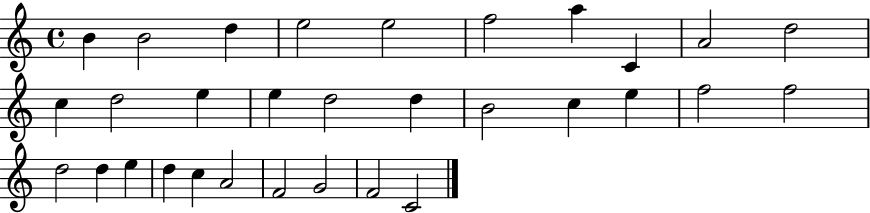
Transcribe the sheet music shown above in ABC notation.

X:1
T:
M:C
L:1/8
K:C
B2 B4 d2 | e4 e4 | f4 a2 C2 | A4 d4 |
c2 d4 e2 | e2 d4 d2 | B4 c2 e2 | f4 f4 |
d4 d2 e2 | d2 c2 A4 | F4 G4 | F4 C4 |]